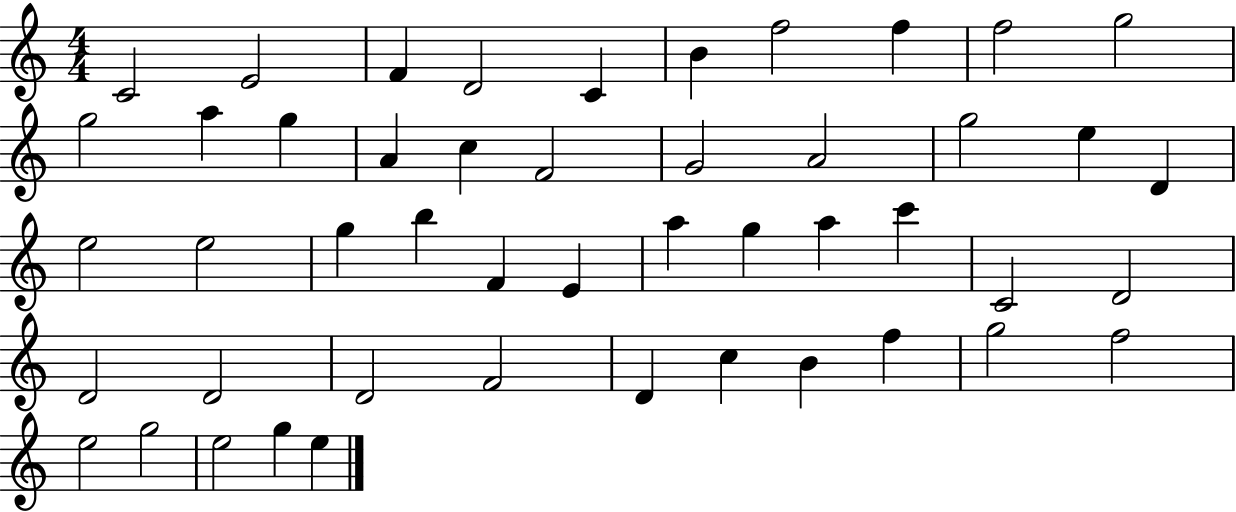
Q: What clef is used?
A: treble